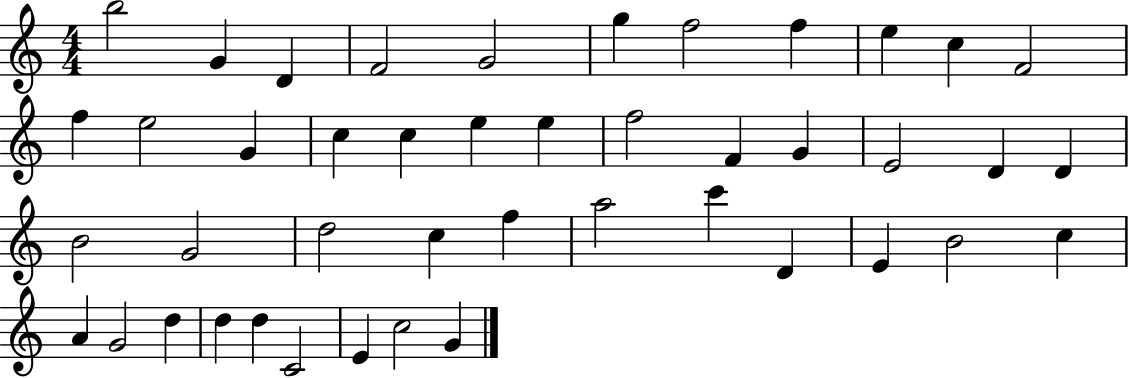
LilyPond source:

{
  \clef treble
  \numericTimeSignature
  \time 4/4
  \key c \major
  b''2 g'4 d'4 | f'2 g'2 | g''4 f''2 f''4 | e''4 c''4 f'2 | \break f''4 e''2 g'4 | c''4 c''4 e''4 e''4 | f''2 f'4 g'4 | e'2 d'4 d'4 | \break b'2 g'2 | d''2 c''4 f''4 | a''2 c'''4 d'4 | e'4 b'2 c''4 | \break a'4 g'2 d''4 | d''4 d''4 c'2 | e'4 c''2 g'4 | \bar "|."
}